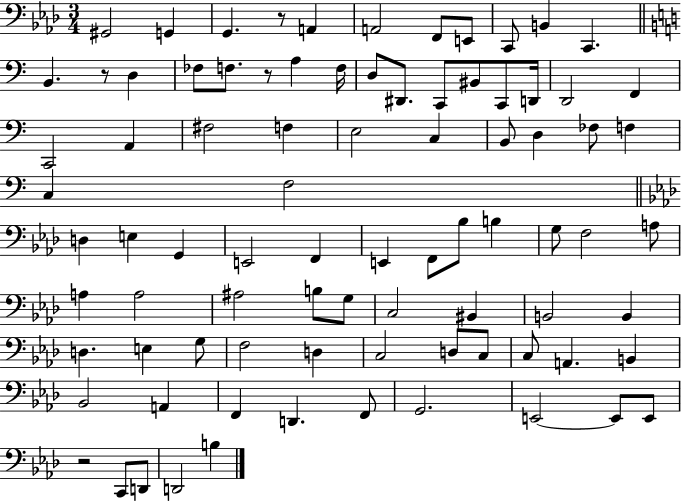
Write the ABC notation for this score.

X:1
T:
M:3/4
L:1/8
K:Ab clef=bass
^G,,4 =G,,2 | G,,3 z =A,,2 | =A,,4 F,, =E,, | C,, =B,,2 C,,3 ||
K:C clef=bass
B,,3 z D,2 | _F, =F,3/2 z A,2 =F,/2 | D, ^D,,3/2 C,, ^B,, C,, =D,,/2 | D,,4 F,,2 |
C,,4 A,,2 | ^F,4 =F,2 | E,4 C,2 | B,, D,2 _F, =F,2 |
C,2 F,4 ||
K:Ab clef=bass
=D,2 =E,2 G,,2 | =E,,4 F,,2 | =E,,2 F,, B, =B,2 | G, F,4 =A, |
=A,2 =A,4 | ^A,4 =B, G, | C,4 ^B,,2 | =B,,4 =B,,2 |
=D,3 =E,2 G, | F,4 =D,2 | C,4 =D, C, | C, =A,,3 =B,,2 |
B,,4 =A,,2 | F,,2 =D,,3 F,, | G,,6 | =E,,4- =E,, =E,, |
z4 C,, =D,, | =D,,4 =B,2 |]